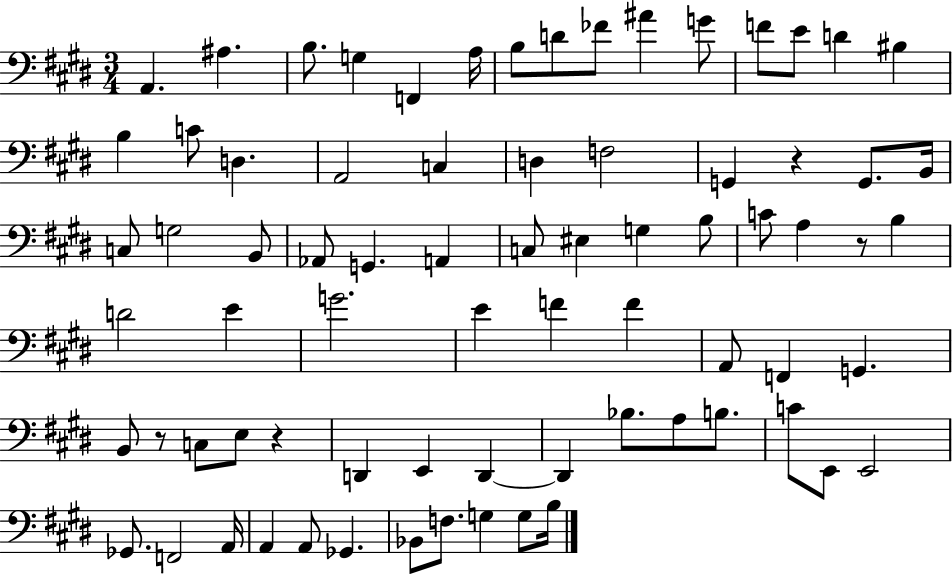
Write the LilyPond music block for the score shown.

{
  \clef bass
  \numericTimeSignature
  \time 3/4
  \key e \major
  a,4. ais4. | b8. g4 f,4 a16 | b8 d'8 fes'8 ais'4 g'8 | f'8 e'8 d'4 bis4 | \break b4 c'8 d4. | a,2 c4 | d4 f2 | g,4 r4 g,8. b,16 | \break c8 g2 b,8 | aes,8 g,4. a,4 | c8 eis4 g4 b8 | c'8 a4 r8 b4 | \break d'2 e'4 | g'2. | e'4 f'4 f'4 | a,8 f,4 g,4. | \break b,8 r8 c8 e8 r4 | d,4 e,4 d,4~ | d,4 bes8. a8 b8. | c'8 e,8 e,2 | \break ges,8. f,2 a,16 | a,4 a,8 ges,4. | bes,8 f8. g4 g8 b16 | \bar "|."
}